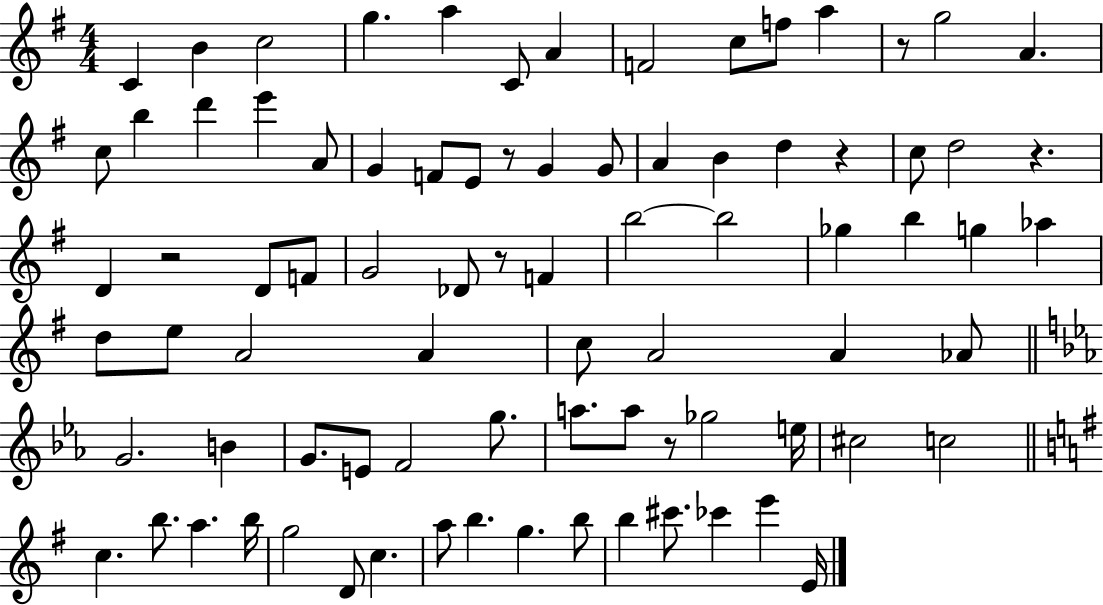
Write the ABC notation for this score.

X:1
T:
M:4/4
L:1/8
K:G
C2 B2 c4 | g3 a2 C A2 | =F4 c =f a2 | z g4 A3 |
c b2 d'2 e'2 A | G2 =F E z G2 G | A2 B2 d2 z2 | c d4 z3 |
D2 z4 D =F | G4 _D z =F2 | b4- b4 | _g2 b2 =g2 _a2 |
d e A4 A2 | c A4 A2 _A ||
K:Cm
G6 =B2 | G3/2 =E F4 g3/2 | =a3/2 =a z _g4 =e/2 | ^c4 =c4 ||
K:Em
c3 b3/2 a3 b/2 | g4 D c3 | a b3 g3 b | b2 ^c'3/2 _c'2 e'2 E/2 |]